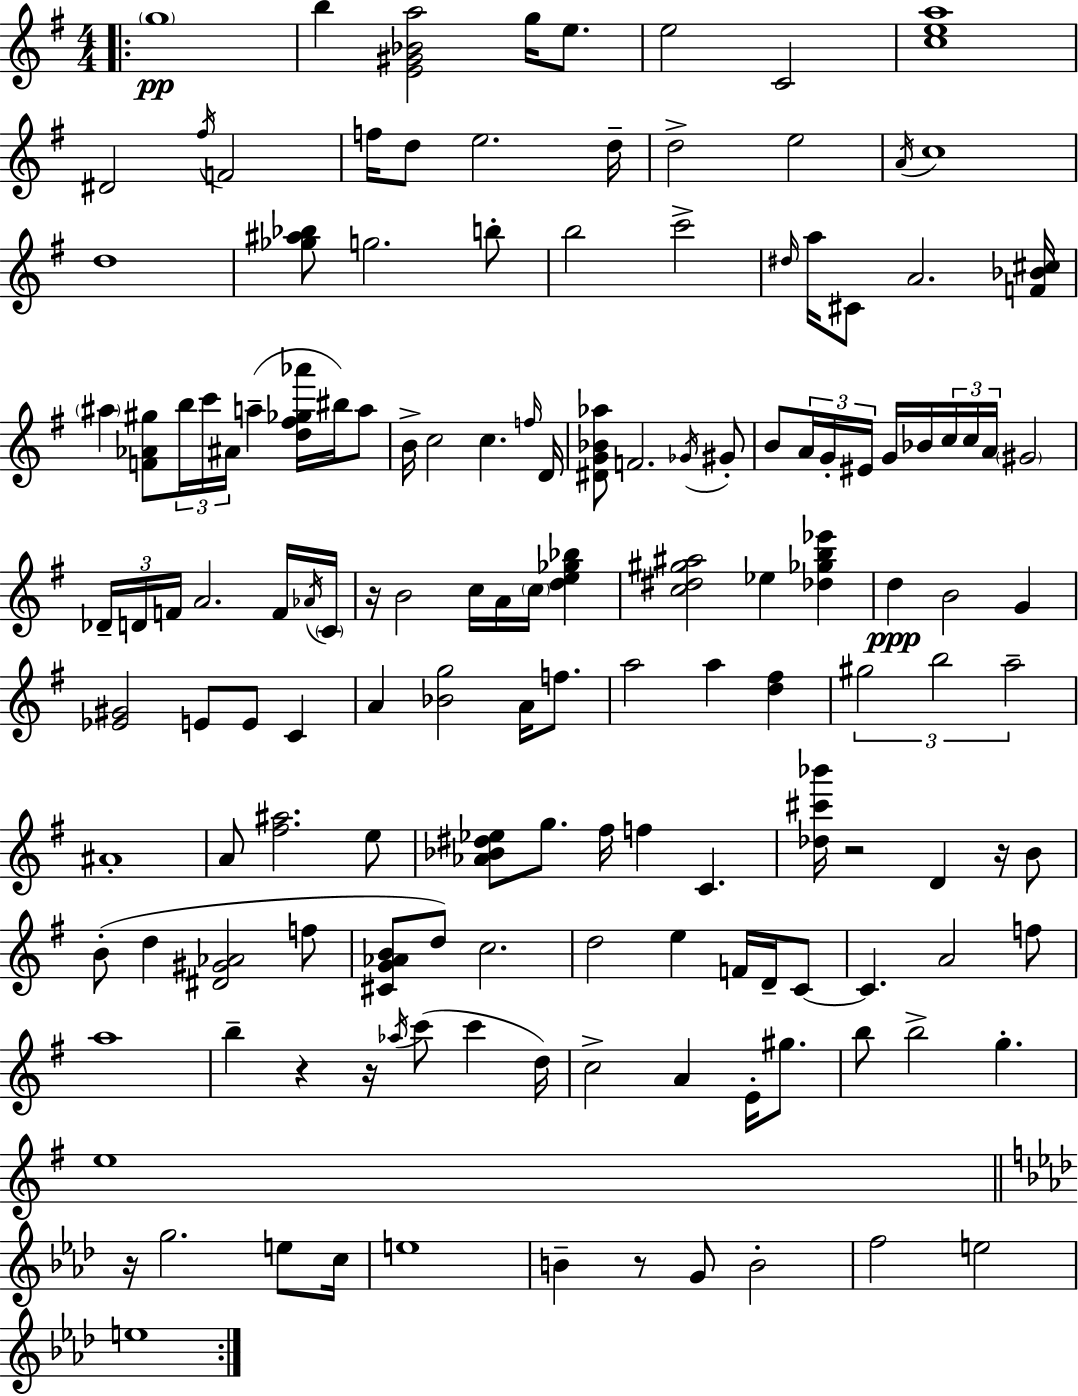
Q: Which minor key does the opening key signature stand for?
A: E minor